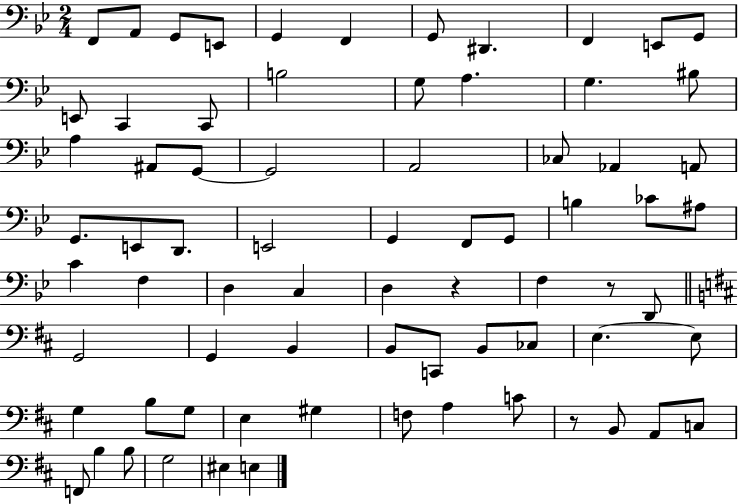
X:1
T:
M:2/4
L:1/8
K:Bb clef=bass
F,, A,, G,, =E,, | G,,2 F,,2 | G,, ^D,,3 | F,,2 =E,, G,, |
=E,, C,,2 C,, | =B,4 | G, A,3 | G,3 ^B, |
A,2 ^A,, G,,- | G,,4 | A,,4 | _C, _A,,2 =A,, |
G,,3/2 =E,, D,,3/2 | =E,,4 | G,,2 F,, G,, | =B,2 _C ^A, |
C2 F,2 | D,2 C,2 | D,2 z2 | F,2 z D,, ||
K:Bm clef=bass
G,,4 | G,,2 B,,2 | B,, =C,, B,, _C, | E,3- E, |
G,2 B, G, | E,2 ^G,2 | =F, A,2 =C | z B,, A,, =C, |
=F,, B,2 B, | G,4 | ^E,2 =E,2 |]